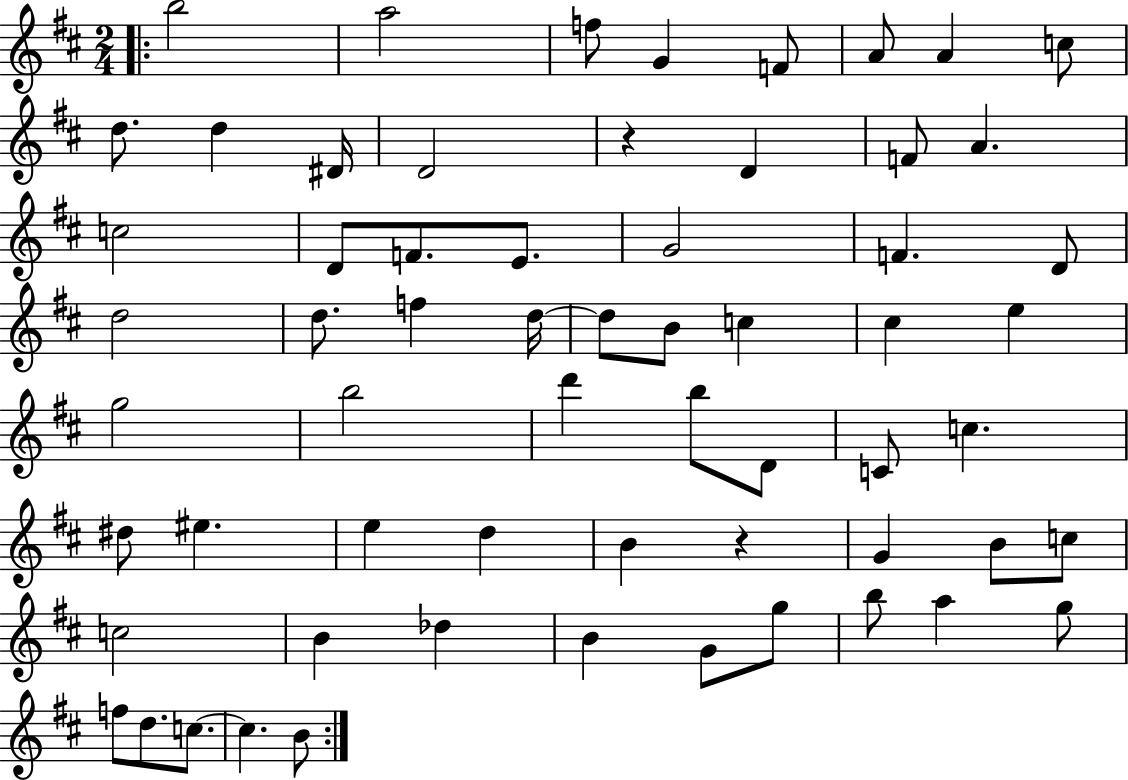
{
  \clef treble
  \numericTimeSignature
  \time 2/4
  \key d \major
  \repeat volta 2 { \bar ".|:" b''2 | a''2 | f''8 g'4 f'8 | a'8 a'4 c''8 | \break d''8. d''4 dis'16 | d'2 | r4 d'4 | f'8 a'4. | \break c''2 | d'8 f'8. e'8. | g'2 | f'4. d'8 | \break d''2 | d''8. f''4 d''16~ | d''8 b'8 c''4 | cis''4 e''4 | \break g''2 | b''2 | d'''4 b''8 d'8 | c'8 c''4. | \break dis''8 eis''4. | e''4 d''4 | b'4 r4 | g'4 b'8 c''8 | \break c''2 | b'4 des''4 | b'4 g'8 g''8 | b''8 a''4 g''8 | \break f''8 d''8. c''8.~ | c''4. b'8 | }
}